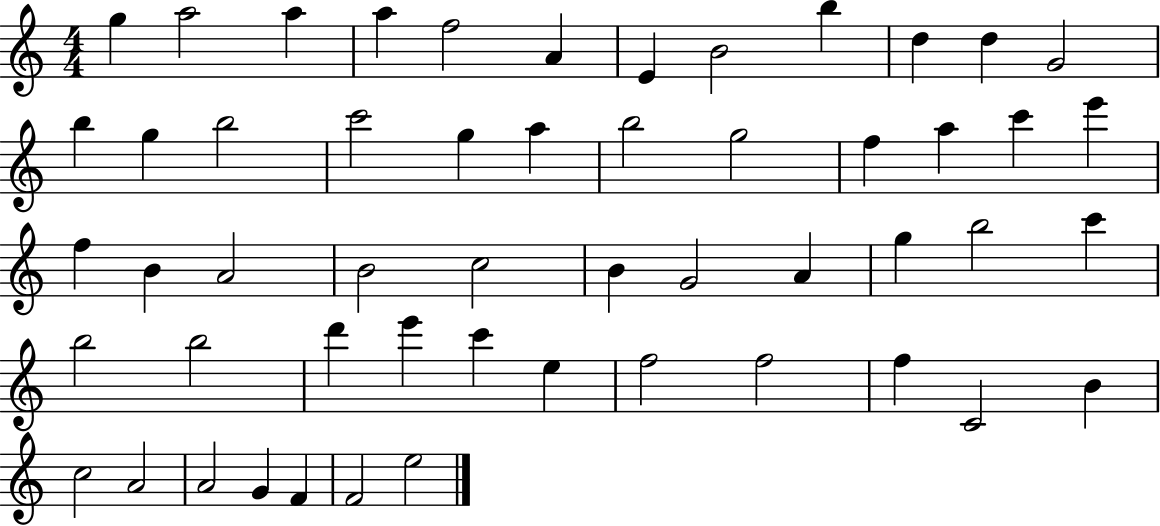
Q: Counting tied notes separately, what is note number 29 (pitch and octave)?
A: C5